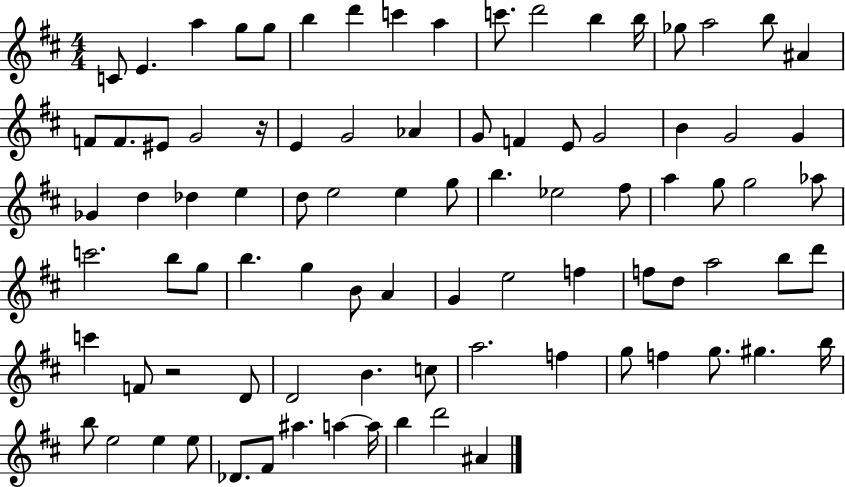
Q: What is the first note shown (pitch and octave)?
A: C4